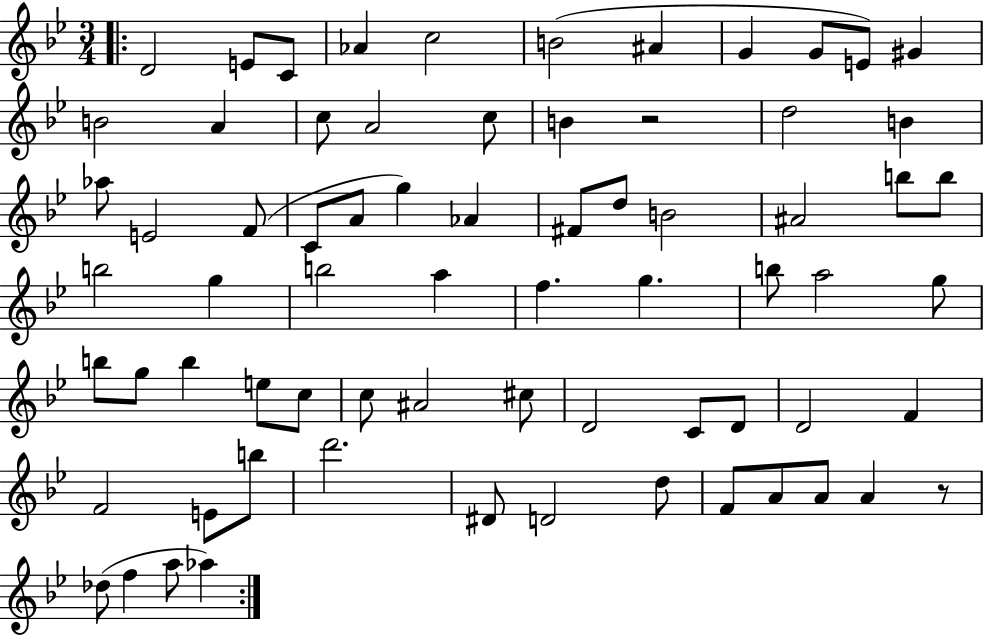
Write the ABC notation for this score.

X:1
T:
M:3/4
L:1/8
K:Bb
|: D4 =E C | _A2 c4 | (=B4 ^A2 | G2 G =E) ^G2 |
=B4 A2 | c A4 c | =B2 z4 | d4 =B2 |
_a =E4 (F | C A g2) _A2 | ^F d =B4 | ^A4 =b =b |
=b4 g2 | =b4 a2 | f3 g3 | =b a4 g |
=b g =b2 =e c | c ^A4 ^c | D4 C D | D4 F2 |
F4 =E =b | d'6 | ^D =D4 =d | F A A A2 z |
(_d f2 a _a2) :|